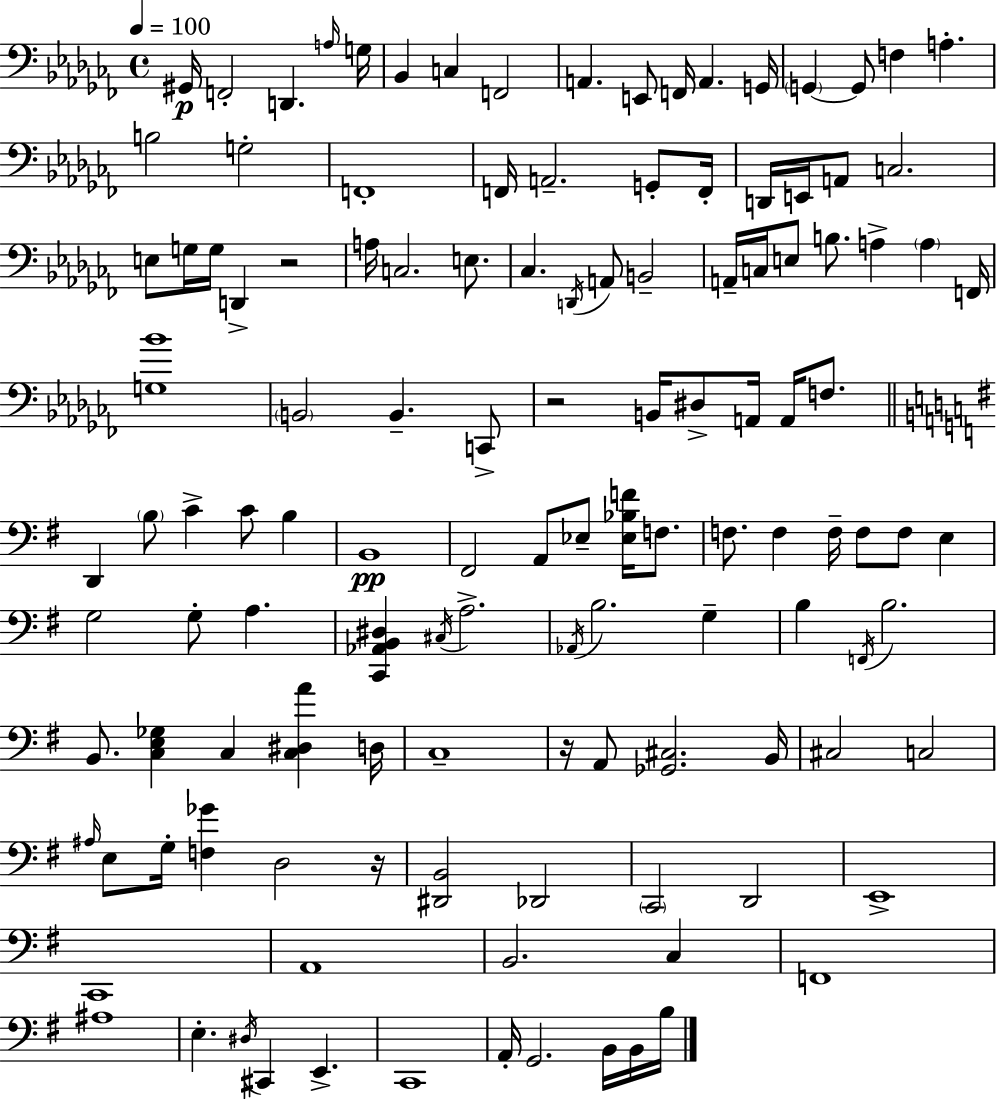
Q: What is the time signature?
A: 4/4